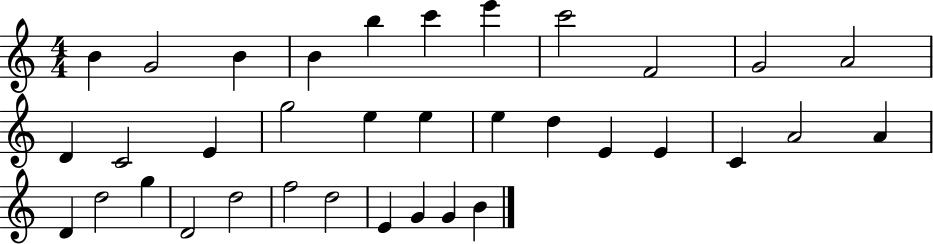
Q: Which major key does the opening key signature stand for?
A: C major